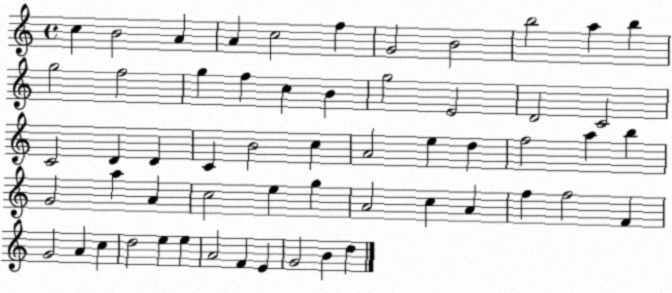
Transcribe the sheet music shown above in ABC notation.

X:1
T:
M:C
L:1/8
K:C
c2 B4 A2 | A2 c4 f2 | G4 B4 | b4 a2 b2 |
g4 f4 | g2 f2 c2 B2 | g4 E4 | D4 C4 |
C4 D2 D2 | C2 B4 c2 | A4 e2 d2 | f4 a2 b2 |
G4 a2 A2 | c4 e2 g2 | A4 c2 A2 | f2 f4 F2 |
G4 A2 c2 | d4 e2 e2 | A4 F2 E2 | G4 B2 d2 |]